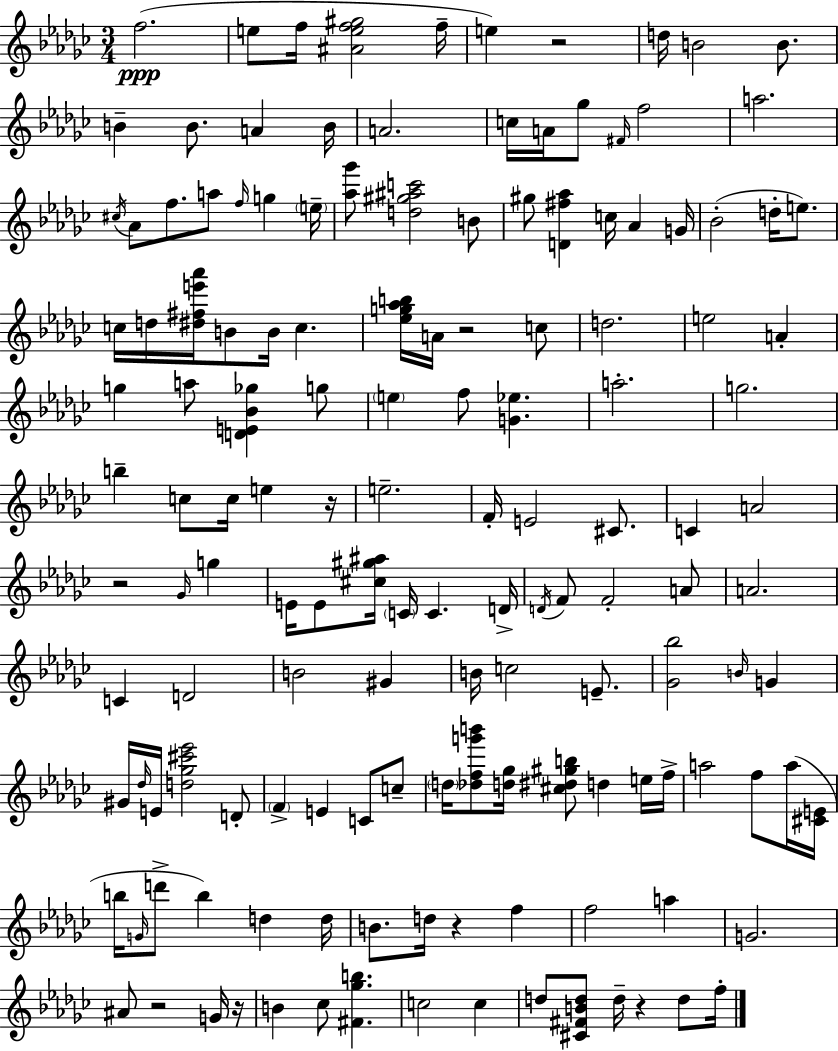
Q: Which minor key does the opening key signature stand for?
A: Eb minor